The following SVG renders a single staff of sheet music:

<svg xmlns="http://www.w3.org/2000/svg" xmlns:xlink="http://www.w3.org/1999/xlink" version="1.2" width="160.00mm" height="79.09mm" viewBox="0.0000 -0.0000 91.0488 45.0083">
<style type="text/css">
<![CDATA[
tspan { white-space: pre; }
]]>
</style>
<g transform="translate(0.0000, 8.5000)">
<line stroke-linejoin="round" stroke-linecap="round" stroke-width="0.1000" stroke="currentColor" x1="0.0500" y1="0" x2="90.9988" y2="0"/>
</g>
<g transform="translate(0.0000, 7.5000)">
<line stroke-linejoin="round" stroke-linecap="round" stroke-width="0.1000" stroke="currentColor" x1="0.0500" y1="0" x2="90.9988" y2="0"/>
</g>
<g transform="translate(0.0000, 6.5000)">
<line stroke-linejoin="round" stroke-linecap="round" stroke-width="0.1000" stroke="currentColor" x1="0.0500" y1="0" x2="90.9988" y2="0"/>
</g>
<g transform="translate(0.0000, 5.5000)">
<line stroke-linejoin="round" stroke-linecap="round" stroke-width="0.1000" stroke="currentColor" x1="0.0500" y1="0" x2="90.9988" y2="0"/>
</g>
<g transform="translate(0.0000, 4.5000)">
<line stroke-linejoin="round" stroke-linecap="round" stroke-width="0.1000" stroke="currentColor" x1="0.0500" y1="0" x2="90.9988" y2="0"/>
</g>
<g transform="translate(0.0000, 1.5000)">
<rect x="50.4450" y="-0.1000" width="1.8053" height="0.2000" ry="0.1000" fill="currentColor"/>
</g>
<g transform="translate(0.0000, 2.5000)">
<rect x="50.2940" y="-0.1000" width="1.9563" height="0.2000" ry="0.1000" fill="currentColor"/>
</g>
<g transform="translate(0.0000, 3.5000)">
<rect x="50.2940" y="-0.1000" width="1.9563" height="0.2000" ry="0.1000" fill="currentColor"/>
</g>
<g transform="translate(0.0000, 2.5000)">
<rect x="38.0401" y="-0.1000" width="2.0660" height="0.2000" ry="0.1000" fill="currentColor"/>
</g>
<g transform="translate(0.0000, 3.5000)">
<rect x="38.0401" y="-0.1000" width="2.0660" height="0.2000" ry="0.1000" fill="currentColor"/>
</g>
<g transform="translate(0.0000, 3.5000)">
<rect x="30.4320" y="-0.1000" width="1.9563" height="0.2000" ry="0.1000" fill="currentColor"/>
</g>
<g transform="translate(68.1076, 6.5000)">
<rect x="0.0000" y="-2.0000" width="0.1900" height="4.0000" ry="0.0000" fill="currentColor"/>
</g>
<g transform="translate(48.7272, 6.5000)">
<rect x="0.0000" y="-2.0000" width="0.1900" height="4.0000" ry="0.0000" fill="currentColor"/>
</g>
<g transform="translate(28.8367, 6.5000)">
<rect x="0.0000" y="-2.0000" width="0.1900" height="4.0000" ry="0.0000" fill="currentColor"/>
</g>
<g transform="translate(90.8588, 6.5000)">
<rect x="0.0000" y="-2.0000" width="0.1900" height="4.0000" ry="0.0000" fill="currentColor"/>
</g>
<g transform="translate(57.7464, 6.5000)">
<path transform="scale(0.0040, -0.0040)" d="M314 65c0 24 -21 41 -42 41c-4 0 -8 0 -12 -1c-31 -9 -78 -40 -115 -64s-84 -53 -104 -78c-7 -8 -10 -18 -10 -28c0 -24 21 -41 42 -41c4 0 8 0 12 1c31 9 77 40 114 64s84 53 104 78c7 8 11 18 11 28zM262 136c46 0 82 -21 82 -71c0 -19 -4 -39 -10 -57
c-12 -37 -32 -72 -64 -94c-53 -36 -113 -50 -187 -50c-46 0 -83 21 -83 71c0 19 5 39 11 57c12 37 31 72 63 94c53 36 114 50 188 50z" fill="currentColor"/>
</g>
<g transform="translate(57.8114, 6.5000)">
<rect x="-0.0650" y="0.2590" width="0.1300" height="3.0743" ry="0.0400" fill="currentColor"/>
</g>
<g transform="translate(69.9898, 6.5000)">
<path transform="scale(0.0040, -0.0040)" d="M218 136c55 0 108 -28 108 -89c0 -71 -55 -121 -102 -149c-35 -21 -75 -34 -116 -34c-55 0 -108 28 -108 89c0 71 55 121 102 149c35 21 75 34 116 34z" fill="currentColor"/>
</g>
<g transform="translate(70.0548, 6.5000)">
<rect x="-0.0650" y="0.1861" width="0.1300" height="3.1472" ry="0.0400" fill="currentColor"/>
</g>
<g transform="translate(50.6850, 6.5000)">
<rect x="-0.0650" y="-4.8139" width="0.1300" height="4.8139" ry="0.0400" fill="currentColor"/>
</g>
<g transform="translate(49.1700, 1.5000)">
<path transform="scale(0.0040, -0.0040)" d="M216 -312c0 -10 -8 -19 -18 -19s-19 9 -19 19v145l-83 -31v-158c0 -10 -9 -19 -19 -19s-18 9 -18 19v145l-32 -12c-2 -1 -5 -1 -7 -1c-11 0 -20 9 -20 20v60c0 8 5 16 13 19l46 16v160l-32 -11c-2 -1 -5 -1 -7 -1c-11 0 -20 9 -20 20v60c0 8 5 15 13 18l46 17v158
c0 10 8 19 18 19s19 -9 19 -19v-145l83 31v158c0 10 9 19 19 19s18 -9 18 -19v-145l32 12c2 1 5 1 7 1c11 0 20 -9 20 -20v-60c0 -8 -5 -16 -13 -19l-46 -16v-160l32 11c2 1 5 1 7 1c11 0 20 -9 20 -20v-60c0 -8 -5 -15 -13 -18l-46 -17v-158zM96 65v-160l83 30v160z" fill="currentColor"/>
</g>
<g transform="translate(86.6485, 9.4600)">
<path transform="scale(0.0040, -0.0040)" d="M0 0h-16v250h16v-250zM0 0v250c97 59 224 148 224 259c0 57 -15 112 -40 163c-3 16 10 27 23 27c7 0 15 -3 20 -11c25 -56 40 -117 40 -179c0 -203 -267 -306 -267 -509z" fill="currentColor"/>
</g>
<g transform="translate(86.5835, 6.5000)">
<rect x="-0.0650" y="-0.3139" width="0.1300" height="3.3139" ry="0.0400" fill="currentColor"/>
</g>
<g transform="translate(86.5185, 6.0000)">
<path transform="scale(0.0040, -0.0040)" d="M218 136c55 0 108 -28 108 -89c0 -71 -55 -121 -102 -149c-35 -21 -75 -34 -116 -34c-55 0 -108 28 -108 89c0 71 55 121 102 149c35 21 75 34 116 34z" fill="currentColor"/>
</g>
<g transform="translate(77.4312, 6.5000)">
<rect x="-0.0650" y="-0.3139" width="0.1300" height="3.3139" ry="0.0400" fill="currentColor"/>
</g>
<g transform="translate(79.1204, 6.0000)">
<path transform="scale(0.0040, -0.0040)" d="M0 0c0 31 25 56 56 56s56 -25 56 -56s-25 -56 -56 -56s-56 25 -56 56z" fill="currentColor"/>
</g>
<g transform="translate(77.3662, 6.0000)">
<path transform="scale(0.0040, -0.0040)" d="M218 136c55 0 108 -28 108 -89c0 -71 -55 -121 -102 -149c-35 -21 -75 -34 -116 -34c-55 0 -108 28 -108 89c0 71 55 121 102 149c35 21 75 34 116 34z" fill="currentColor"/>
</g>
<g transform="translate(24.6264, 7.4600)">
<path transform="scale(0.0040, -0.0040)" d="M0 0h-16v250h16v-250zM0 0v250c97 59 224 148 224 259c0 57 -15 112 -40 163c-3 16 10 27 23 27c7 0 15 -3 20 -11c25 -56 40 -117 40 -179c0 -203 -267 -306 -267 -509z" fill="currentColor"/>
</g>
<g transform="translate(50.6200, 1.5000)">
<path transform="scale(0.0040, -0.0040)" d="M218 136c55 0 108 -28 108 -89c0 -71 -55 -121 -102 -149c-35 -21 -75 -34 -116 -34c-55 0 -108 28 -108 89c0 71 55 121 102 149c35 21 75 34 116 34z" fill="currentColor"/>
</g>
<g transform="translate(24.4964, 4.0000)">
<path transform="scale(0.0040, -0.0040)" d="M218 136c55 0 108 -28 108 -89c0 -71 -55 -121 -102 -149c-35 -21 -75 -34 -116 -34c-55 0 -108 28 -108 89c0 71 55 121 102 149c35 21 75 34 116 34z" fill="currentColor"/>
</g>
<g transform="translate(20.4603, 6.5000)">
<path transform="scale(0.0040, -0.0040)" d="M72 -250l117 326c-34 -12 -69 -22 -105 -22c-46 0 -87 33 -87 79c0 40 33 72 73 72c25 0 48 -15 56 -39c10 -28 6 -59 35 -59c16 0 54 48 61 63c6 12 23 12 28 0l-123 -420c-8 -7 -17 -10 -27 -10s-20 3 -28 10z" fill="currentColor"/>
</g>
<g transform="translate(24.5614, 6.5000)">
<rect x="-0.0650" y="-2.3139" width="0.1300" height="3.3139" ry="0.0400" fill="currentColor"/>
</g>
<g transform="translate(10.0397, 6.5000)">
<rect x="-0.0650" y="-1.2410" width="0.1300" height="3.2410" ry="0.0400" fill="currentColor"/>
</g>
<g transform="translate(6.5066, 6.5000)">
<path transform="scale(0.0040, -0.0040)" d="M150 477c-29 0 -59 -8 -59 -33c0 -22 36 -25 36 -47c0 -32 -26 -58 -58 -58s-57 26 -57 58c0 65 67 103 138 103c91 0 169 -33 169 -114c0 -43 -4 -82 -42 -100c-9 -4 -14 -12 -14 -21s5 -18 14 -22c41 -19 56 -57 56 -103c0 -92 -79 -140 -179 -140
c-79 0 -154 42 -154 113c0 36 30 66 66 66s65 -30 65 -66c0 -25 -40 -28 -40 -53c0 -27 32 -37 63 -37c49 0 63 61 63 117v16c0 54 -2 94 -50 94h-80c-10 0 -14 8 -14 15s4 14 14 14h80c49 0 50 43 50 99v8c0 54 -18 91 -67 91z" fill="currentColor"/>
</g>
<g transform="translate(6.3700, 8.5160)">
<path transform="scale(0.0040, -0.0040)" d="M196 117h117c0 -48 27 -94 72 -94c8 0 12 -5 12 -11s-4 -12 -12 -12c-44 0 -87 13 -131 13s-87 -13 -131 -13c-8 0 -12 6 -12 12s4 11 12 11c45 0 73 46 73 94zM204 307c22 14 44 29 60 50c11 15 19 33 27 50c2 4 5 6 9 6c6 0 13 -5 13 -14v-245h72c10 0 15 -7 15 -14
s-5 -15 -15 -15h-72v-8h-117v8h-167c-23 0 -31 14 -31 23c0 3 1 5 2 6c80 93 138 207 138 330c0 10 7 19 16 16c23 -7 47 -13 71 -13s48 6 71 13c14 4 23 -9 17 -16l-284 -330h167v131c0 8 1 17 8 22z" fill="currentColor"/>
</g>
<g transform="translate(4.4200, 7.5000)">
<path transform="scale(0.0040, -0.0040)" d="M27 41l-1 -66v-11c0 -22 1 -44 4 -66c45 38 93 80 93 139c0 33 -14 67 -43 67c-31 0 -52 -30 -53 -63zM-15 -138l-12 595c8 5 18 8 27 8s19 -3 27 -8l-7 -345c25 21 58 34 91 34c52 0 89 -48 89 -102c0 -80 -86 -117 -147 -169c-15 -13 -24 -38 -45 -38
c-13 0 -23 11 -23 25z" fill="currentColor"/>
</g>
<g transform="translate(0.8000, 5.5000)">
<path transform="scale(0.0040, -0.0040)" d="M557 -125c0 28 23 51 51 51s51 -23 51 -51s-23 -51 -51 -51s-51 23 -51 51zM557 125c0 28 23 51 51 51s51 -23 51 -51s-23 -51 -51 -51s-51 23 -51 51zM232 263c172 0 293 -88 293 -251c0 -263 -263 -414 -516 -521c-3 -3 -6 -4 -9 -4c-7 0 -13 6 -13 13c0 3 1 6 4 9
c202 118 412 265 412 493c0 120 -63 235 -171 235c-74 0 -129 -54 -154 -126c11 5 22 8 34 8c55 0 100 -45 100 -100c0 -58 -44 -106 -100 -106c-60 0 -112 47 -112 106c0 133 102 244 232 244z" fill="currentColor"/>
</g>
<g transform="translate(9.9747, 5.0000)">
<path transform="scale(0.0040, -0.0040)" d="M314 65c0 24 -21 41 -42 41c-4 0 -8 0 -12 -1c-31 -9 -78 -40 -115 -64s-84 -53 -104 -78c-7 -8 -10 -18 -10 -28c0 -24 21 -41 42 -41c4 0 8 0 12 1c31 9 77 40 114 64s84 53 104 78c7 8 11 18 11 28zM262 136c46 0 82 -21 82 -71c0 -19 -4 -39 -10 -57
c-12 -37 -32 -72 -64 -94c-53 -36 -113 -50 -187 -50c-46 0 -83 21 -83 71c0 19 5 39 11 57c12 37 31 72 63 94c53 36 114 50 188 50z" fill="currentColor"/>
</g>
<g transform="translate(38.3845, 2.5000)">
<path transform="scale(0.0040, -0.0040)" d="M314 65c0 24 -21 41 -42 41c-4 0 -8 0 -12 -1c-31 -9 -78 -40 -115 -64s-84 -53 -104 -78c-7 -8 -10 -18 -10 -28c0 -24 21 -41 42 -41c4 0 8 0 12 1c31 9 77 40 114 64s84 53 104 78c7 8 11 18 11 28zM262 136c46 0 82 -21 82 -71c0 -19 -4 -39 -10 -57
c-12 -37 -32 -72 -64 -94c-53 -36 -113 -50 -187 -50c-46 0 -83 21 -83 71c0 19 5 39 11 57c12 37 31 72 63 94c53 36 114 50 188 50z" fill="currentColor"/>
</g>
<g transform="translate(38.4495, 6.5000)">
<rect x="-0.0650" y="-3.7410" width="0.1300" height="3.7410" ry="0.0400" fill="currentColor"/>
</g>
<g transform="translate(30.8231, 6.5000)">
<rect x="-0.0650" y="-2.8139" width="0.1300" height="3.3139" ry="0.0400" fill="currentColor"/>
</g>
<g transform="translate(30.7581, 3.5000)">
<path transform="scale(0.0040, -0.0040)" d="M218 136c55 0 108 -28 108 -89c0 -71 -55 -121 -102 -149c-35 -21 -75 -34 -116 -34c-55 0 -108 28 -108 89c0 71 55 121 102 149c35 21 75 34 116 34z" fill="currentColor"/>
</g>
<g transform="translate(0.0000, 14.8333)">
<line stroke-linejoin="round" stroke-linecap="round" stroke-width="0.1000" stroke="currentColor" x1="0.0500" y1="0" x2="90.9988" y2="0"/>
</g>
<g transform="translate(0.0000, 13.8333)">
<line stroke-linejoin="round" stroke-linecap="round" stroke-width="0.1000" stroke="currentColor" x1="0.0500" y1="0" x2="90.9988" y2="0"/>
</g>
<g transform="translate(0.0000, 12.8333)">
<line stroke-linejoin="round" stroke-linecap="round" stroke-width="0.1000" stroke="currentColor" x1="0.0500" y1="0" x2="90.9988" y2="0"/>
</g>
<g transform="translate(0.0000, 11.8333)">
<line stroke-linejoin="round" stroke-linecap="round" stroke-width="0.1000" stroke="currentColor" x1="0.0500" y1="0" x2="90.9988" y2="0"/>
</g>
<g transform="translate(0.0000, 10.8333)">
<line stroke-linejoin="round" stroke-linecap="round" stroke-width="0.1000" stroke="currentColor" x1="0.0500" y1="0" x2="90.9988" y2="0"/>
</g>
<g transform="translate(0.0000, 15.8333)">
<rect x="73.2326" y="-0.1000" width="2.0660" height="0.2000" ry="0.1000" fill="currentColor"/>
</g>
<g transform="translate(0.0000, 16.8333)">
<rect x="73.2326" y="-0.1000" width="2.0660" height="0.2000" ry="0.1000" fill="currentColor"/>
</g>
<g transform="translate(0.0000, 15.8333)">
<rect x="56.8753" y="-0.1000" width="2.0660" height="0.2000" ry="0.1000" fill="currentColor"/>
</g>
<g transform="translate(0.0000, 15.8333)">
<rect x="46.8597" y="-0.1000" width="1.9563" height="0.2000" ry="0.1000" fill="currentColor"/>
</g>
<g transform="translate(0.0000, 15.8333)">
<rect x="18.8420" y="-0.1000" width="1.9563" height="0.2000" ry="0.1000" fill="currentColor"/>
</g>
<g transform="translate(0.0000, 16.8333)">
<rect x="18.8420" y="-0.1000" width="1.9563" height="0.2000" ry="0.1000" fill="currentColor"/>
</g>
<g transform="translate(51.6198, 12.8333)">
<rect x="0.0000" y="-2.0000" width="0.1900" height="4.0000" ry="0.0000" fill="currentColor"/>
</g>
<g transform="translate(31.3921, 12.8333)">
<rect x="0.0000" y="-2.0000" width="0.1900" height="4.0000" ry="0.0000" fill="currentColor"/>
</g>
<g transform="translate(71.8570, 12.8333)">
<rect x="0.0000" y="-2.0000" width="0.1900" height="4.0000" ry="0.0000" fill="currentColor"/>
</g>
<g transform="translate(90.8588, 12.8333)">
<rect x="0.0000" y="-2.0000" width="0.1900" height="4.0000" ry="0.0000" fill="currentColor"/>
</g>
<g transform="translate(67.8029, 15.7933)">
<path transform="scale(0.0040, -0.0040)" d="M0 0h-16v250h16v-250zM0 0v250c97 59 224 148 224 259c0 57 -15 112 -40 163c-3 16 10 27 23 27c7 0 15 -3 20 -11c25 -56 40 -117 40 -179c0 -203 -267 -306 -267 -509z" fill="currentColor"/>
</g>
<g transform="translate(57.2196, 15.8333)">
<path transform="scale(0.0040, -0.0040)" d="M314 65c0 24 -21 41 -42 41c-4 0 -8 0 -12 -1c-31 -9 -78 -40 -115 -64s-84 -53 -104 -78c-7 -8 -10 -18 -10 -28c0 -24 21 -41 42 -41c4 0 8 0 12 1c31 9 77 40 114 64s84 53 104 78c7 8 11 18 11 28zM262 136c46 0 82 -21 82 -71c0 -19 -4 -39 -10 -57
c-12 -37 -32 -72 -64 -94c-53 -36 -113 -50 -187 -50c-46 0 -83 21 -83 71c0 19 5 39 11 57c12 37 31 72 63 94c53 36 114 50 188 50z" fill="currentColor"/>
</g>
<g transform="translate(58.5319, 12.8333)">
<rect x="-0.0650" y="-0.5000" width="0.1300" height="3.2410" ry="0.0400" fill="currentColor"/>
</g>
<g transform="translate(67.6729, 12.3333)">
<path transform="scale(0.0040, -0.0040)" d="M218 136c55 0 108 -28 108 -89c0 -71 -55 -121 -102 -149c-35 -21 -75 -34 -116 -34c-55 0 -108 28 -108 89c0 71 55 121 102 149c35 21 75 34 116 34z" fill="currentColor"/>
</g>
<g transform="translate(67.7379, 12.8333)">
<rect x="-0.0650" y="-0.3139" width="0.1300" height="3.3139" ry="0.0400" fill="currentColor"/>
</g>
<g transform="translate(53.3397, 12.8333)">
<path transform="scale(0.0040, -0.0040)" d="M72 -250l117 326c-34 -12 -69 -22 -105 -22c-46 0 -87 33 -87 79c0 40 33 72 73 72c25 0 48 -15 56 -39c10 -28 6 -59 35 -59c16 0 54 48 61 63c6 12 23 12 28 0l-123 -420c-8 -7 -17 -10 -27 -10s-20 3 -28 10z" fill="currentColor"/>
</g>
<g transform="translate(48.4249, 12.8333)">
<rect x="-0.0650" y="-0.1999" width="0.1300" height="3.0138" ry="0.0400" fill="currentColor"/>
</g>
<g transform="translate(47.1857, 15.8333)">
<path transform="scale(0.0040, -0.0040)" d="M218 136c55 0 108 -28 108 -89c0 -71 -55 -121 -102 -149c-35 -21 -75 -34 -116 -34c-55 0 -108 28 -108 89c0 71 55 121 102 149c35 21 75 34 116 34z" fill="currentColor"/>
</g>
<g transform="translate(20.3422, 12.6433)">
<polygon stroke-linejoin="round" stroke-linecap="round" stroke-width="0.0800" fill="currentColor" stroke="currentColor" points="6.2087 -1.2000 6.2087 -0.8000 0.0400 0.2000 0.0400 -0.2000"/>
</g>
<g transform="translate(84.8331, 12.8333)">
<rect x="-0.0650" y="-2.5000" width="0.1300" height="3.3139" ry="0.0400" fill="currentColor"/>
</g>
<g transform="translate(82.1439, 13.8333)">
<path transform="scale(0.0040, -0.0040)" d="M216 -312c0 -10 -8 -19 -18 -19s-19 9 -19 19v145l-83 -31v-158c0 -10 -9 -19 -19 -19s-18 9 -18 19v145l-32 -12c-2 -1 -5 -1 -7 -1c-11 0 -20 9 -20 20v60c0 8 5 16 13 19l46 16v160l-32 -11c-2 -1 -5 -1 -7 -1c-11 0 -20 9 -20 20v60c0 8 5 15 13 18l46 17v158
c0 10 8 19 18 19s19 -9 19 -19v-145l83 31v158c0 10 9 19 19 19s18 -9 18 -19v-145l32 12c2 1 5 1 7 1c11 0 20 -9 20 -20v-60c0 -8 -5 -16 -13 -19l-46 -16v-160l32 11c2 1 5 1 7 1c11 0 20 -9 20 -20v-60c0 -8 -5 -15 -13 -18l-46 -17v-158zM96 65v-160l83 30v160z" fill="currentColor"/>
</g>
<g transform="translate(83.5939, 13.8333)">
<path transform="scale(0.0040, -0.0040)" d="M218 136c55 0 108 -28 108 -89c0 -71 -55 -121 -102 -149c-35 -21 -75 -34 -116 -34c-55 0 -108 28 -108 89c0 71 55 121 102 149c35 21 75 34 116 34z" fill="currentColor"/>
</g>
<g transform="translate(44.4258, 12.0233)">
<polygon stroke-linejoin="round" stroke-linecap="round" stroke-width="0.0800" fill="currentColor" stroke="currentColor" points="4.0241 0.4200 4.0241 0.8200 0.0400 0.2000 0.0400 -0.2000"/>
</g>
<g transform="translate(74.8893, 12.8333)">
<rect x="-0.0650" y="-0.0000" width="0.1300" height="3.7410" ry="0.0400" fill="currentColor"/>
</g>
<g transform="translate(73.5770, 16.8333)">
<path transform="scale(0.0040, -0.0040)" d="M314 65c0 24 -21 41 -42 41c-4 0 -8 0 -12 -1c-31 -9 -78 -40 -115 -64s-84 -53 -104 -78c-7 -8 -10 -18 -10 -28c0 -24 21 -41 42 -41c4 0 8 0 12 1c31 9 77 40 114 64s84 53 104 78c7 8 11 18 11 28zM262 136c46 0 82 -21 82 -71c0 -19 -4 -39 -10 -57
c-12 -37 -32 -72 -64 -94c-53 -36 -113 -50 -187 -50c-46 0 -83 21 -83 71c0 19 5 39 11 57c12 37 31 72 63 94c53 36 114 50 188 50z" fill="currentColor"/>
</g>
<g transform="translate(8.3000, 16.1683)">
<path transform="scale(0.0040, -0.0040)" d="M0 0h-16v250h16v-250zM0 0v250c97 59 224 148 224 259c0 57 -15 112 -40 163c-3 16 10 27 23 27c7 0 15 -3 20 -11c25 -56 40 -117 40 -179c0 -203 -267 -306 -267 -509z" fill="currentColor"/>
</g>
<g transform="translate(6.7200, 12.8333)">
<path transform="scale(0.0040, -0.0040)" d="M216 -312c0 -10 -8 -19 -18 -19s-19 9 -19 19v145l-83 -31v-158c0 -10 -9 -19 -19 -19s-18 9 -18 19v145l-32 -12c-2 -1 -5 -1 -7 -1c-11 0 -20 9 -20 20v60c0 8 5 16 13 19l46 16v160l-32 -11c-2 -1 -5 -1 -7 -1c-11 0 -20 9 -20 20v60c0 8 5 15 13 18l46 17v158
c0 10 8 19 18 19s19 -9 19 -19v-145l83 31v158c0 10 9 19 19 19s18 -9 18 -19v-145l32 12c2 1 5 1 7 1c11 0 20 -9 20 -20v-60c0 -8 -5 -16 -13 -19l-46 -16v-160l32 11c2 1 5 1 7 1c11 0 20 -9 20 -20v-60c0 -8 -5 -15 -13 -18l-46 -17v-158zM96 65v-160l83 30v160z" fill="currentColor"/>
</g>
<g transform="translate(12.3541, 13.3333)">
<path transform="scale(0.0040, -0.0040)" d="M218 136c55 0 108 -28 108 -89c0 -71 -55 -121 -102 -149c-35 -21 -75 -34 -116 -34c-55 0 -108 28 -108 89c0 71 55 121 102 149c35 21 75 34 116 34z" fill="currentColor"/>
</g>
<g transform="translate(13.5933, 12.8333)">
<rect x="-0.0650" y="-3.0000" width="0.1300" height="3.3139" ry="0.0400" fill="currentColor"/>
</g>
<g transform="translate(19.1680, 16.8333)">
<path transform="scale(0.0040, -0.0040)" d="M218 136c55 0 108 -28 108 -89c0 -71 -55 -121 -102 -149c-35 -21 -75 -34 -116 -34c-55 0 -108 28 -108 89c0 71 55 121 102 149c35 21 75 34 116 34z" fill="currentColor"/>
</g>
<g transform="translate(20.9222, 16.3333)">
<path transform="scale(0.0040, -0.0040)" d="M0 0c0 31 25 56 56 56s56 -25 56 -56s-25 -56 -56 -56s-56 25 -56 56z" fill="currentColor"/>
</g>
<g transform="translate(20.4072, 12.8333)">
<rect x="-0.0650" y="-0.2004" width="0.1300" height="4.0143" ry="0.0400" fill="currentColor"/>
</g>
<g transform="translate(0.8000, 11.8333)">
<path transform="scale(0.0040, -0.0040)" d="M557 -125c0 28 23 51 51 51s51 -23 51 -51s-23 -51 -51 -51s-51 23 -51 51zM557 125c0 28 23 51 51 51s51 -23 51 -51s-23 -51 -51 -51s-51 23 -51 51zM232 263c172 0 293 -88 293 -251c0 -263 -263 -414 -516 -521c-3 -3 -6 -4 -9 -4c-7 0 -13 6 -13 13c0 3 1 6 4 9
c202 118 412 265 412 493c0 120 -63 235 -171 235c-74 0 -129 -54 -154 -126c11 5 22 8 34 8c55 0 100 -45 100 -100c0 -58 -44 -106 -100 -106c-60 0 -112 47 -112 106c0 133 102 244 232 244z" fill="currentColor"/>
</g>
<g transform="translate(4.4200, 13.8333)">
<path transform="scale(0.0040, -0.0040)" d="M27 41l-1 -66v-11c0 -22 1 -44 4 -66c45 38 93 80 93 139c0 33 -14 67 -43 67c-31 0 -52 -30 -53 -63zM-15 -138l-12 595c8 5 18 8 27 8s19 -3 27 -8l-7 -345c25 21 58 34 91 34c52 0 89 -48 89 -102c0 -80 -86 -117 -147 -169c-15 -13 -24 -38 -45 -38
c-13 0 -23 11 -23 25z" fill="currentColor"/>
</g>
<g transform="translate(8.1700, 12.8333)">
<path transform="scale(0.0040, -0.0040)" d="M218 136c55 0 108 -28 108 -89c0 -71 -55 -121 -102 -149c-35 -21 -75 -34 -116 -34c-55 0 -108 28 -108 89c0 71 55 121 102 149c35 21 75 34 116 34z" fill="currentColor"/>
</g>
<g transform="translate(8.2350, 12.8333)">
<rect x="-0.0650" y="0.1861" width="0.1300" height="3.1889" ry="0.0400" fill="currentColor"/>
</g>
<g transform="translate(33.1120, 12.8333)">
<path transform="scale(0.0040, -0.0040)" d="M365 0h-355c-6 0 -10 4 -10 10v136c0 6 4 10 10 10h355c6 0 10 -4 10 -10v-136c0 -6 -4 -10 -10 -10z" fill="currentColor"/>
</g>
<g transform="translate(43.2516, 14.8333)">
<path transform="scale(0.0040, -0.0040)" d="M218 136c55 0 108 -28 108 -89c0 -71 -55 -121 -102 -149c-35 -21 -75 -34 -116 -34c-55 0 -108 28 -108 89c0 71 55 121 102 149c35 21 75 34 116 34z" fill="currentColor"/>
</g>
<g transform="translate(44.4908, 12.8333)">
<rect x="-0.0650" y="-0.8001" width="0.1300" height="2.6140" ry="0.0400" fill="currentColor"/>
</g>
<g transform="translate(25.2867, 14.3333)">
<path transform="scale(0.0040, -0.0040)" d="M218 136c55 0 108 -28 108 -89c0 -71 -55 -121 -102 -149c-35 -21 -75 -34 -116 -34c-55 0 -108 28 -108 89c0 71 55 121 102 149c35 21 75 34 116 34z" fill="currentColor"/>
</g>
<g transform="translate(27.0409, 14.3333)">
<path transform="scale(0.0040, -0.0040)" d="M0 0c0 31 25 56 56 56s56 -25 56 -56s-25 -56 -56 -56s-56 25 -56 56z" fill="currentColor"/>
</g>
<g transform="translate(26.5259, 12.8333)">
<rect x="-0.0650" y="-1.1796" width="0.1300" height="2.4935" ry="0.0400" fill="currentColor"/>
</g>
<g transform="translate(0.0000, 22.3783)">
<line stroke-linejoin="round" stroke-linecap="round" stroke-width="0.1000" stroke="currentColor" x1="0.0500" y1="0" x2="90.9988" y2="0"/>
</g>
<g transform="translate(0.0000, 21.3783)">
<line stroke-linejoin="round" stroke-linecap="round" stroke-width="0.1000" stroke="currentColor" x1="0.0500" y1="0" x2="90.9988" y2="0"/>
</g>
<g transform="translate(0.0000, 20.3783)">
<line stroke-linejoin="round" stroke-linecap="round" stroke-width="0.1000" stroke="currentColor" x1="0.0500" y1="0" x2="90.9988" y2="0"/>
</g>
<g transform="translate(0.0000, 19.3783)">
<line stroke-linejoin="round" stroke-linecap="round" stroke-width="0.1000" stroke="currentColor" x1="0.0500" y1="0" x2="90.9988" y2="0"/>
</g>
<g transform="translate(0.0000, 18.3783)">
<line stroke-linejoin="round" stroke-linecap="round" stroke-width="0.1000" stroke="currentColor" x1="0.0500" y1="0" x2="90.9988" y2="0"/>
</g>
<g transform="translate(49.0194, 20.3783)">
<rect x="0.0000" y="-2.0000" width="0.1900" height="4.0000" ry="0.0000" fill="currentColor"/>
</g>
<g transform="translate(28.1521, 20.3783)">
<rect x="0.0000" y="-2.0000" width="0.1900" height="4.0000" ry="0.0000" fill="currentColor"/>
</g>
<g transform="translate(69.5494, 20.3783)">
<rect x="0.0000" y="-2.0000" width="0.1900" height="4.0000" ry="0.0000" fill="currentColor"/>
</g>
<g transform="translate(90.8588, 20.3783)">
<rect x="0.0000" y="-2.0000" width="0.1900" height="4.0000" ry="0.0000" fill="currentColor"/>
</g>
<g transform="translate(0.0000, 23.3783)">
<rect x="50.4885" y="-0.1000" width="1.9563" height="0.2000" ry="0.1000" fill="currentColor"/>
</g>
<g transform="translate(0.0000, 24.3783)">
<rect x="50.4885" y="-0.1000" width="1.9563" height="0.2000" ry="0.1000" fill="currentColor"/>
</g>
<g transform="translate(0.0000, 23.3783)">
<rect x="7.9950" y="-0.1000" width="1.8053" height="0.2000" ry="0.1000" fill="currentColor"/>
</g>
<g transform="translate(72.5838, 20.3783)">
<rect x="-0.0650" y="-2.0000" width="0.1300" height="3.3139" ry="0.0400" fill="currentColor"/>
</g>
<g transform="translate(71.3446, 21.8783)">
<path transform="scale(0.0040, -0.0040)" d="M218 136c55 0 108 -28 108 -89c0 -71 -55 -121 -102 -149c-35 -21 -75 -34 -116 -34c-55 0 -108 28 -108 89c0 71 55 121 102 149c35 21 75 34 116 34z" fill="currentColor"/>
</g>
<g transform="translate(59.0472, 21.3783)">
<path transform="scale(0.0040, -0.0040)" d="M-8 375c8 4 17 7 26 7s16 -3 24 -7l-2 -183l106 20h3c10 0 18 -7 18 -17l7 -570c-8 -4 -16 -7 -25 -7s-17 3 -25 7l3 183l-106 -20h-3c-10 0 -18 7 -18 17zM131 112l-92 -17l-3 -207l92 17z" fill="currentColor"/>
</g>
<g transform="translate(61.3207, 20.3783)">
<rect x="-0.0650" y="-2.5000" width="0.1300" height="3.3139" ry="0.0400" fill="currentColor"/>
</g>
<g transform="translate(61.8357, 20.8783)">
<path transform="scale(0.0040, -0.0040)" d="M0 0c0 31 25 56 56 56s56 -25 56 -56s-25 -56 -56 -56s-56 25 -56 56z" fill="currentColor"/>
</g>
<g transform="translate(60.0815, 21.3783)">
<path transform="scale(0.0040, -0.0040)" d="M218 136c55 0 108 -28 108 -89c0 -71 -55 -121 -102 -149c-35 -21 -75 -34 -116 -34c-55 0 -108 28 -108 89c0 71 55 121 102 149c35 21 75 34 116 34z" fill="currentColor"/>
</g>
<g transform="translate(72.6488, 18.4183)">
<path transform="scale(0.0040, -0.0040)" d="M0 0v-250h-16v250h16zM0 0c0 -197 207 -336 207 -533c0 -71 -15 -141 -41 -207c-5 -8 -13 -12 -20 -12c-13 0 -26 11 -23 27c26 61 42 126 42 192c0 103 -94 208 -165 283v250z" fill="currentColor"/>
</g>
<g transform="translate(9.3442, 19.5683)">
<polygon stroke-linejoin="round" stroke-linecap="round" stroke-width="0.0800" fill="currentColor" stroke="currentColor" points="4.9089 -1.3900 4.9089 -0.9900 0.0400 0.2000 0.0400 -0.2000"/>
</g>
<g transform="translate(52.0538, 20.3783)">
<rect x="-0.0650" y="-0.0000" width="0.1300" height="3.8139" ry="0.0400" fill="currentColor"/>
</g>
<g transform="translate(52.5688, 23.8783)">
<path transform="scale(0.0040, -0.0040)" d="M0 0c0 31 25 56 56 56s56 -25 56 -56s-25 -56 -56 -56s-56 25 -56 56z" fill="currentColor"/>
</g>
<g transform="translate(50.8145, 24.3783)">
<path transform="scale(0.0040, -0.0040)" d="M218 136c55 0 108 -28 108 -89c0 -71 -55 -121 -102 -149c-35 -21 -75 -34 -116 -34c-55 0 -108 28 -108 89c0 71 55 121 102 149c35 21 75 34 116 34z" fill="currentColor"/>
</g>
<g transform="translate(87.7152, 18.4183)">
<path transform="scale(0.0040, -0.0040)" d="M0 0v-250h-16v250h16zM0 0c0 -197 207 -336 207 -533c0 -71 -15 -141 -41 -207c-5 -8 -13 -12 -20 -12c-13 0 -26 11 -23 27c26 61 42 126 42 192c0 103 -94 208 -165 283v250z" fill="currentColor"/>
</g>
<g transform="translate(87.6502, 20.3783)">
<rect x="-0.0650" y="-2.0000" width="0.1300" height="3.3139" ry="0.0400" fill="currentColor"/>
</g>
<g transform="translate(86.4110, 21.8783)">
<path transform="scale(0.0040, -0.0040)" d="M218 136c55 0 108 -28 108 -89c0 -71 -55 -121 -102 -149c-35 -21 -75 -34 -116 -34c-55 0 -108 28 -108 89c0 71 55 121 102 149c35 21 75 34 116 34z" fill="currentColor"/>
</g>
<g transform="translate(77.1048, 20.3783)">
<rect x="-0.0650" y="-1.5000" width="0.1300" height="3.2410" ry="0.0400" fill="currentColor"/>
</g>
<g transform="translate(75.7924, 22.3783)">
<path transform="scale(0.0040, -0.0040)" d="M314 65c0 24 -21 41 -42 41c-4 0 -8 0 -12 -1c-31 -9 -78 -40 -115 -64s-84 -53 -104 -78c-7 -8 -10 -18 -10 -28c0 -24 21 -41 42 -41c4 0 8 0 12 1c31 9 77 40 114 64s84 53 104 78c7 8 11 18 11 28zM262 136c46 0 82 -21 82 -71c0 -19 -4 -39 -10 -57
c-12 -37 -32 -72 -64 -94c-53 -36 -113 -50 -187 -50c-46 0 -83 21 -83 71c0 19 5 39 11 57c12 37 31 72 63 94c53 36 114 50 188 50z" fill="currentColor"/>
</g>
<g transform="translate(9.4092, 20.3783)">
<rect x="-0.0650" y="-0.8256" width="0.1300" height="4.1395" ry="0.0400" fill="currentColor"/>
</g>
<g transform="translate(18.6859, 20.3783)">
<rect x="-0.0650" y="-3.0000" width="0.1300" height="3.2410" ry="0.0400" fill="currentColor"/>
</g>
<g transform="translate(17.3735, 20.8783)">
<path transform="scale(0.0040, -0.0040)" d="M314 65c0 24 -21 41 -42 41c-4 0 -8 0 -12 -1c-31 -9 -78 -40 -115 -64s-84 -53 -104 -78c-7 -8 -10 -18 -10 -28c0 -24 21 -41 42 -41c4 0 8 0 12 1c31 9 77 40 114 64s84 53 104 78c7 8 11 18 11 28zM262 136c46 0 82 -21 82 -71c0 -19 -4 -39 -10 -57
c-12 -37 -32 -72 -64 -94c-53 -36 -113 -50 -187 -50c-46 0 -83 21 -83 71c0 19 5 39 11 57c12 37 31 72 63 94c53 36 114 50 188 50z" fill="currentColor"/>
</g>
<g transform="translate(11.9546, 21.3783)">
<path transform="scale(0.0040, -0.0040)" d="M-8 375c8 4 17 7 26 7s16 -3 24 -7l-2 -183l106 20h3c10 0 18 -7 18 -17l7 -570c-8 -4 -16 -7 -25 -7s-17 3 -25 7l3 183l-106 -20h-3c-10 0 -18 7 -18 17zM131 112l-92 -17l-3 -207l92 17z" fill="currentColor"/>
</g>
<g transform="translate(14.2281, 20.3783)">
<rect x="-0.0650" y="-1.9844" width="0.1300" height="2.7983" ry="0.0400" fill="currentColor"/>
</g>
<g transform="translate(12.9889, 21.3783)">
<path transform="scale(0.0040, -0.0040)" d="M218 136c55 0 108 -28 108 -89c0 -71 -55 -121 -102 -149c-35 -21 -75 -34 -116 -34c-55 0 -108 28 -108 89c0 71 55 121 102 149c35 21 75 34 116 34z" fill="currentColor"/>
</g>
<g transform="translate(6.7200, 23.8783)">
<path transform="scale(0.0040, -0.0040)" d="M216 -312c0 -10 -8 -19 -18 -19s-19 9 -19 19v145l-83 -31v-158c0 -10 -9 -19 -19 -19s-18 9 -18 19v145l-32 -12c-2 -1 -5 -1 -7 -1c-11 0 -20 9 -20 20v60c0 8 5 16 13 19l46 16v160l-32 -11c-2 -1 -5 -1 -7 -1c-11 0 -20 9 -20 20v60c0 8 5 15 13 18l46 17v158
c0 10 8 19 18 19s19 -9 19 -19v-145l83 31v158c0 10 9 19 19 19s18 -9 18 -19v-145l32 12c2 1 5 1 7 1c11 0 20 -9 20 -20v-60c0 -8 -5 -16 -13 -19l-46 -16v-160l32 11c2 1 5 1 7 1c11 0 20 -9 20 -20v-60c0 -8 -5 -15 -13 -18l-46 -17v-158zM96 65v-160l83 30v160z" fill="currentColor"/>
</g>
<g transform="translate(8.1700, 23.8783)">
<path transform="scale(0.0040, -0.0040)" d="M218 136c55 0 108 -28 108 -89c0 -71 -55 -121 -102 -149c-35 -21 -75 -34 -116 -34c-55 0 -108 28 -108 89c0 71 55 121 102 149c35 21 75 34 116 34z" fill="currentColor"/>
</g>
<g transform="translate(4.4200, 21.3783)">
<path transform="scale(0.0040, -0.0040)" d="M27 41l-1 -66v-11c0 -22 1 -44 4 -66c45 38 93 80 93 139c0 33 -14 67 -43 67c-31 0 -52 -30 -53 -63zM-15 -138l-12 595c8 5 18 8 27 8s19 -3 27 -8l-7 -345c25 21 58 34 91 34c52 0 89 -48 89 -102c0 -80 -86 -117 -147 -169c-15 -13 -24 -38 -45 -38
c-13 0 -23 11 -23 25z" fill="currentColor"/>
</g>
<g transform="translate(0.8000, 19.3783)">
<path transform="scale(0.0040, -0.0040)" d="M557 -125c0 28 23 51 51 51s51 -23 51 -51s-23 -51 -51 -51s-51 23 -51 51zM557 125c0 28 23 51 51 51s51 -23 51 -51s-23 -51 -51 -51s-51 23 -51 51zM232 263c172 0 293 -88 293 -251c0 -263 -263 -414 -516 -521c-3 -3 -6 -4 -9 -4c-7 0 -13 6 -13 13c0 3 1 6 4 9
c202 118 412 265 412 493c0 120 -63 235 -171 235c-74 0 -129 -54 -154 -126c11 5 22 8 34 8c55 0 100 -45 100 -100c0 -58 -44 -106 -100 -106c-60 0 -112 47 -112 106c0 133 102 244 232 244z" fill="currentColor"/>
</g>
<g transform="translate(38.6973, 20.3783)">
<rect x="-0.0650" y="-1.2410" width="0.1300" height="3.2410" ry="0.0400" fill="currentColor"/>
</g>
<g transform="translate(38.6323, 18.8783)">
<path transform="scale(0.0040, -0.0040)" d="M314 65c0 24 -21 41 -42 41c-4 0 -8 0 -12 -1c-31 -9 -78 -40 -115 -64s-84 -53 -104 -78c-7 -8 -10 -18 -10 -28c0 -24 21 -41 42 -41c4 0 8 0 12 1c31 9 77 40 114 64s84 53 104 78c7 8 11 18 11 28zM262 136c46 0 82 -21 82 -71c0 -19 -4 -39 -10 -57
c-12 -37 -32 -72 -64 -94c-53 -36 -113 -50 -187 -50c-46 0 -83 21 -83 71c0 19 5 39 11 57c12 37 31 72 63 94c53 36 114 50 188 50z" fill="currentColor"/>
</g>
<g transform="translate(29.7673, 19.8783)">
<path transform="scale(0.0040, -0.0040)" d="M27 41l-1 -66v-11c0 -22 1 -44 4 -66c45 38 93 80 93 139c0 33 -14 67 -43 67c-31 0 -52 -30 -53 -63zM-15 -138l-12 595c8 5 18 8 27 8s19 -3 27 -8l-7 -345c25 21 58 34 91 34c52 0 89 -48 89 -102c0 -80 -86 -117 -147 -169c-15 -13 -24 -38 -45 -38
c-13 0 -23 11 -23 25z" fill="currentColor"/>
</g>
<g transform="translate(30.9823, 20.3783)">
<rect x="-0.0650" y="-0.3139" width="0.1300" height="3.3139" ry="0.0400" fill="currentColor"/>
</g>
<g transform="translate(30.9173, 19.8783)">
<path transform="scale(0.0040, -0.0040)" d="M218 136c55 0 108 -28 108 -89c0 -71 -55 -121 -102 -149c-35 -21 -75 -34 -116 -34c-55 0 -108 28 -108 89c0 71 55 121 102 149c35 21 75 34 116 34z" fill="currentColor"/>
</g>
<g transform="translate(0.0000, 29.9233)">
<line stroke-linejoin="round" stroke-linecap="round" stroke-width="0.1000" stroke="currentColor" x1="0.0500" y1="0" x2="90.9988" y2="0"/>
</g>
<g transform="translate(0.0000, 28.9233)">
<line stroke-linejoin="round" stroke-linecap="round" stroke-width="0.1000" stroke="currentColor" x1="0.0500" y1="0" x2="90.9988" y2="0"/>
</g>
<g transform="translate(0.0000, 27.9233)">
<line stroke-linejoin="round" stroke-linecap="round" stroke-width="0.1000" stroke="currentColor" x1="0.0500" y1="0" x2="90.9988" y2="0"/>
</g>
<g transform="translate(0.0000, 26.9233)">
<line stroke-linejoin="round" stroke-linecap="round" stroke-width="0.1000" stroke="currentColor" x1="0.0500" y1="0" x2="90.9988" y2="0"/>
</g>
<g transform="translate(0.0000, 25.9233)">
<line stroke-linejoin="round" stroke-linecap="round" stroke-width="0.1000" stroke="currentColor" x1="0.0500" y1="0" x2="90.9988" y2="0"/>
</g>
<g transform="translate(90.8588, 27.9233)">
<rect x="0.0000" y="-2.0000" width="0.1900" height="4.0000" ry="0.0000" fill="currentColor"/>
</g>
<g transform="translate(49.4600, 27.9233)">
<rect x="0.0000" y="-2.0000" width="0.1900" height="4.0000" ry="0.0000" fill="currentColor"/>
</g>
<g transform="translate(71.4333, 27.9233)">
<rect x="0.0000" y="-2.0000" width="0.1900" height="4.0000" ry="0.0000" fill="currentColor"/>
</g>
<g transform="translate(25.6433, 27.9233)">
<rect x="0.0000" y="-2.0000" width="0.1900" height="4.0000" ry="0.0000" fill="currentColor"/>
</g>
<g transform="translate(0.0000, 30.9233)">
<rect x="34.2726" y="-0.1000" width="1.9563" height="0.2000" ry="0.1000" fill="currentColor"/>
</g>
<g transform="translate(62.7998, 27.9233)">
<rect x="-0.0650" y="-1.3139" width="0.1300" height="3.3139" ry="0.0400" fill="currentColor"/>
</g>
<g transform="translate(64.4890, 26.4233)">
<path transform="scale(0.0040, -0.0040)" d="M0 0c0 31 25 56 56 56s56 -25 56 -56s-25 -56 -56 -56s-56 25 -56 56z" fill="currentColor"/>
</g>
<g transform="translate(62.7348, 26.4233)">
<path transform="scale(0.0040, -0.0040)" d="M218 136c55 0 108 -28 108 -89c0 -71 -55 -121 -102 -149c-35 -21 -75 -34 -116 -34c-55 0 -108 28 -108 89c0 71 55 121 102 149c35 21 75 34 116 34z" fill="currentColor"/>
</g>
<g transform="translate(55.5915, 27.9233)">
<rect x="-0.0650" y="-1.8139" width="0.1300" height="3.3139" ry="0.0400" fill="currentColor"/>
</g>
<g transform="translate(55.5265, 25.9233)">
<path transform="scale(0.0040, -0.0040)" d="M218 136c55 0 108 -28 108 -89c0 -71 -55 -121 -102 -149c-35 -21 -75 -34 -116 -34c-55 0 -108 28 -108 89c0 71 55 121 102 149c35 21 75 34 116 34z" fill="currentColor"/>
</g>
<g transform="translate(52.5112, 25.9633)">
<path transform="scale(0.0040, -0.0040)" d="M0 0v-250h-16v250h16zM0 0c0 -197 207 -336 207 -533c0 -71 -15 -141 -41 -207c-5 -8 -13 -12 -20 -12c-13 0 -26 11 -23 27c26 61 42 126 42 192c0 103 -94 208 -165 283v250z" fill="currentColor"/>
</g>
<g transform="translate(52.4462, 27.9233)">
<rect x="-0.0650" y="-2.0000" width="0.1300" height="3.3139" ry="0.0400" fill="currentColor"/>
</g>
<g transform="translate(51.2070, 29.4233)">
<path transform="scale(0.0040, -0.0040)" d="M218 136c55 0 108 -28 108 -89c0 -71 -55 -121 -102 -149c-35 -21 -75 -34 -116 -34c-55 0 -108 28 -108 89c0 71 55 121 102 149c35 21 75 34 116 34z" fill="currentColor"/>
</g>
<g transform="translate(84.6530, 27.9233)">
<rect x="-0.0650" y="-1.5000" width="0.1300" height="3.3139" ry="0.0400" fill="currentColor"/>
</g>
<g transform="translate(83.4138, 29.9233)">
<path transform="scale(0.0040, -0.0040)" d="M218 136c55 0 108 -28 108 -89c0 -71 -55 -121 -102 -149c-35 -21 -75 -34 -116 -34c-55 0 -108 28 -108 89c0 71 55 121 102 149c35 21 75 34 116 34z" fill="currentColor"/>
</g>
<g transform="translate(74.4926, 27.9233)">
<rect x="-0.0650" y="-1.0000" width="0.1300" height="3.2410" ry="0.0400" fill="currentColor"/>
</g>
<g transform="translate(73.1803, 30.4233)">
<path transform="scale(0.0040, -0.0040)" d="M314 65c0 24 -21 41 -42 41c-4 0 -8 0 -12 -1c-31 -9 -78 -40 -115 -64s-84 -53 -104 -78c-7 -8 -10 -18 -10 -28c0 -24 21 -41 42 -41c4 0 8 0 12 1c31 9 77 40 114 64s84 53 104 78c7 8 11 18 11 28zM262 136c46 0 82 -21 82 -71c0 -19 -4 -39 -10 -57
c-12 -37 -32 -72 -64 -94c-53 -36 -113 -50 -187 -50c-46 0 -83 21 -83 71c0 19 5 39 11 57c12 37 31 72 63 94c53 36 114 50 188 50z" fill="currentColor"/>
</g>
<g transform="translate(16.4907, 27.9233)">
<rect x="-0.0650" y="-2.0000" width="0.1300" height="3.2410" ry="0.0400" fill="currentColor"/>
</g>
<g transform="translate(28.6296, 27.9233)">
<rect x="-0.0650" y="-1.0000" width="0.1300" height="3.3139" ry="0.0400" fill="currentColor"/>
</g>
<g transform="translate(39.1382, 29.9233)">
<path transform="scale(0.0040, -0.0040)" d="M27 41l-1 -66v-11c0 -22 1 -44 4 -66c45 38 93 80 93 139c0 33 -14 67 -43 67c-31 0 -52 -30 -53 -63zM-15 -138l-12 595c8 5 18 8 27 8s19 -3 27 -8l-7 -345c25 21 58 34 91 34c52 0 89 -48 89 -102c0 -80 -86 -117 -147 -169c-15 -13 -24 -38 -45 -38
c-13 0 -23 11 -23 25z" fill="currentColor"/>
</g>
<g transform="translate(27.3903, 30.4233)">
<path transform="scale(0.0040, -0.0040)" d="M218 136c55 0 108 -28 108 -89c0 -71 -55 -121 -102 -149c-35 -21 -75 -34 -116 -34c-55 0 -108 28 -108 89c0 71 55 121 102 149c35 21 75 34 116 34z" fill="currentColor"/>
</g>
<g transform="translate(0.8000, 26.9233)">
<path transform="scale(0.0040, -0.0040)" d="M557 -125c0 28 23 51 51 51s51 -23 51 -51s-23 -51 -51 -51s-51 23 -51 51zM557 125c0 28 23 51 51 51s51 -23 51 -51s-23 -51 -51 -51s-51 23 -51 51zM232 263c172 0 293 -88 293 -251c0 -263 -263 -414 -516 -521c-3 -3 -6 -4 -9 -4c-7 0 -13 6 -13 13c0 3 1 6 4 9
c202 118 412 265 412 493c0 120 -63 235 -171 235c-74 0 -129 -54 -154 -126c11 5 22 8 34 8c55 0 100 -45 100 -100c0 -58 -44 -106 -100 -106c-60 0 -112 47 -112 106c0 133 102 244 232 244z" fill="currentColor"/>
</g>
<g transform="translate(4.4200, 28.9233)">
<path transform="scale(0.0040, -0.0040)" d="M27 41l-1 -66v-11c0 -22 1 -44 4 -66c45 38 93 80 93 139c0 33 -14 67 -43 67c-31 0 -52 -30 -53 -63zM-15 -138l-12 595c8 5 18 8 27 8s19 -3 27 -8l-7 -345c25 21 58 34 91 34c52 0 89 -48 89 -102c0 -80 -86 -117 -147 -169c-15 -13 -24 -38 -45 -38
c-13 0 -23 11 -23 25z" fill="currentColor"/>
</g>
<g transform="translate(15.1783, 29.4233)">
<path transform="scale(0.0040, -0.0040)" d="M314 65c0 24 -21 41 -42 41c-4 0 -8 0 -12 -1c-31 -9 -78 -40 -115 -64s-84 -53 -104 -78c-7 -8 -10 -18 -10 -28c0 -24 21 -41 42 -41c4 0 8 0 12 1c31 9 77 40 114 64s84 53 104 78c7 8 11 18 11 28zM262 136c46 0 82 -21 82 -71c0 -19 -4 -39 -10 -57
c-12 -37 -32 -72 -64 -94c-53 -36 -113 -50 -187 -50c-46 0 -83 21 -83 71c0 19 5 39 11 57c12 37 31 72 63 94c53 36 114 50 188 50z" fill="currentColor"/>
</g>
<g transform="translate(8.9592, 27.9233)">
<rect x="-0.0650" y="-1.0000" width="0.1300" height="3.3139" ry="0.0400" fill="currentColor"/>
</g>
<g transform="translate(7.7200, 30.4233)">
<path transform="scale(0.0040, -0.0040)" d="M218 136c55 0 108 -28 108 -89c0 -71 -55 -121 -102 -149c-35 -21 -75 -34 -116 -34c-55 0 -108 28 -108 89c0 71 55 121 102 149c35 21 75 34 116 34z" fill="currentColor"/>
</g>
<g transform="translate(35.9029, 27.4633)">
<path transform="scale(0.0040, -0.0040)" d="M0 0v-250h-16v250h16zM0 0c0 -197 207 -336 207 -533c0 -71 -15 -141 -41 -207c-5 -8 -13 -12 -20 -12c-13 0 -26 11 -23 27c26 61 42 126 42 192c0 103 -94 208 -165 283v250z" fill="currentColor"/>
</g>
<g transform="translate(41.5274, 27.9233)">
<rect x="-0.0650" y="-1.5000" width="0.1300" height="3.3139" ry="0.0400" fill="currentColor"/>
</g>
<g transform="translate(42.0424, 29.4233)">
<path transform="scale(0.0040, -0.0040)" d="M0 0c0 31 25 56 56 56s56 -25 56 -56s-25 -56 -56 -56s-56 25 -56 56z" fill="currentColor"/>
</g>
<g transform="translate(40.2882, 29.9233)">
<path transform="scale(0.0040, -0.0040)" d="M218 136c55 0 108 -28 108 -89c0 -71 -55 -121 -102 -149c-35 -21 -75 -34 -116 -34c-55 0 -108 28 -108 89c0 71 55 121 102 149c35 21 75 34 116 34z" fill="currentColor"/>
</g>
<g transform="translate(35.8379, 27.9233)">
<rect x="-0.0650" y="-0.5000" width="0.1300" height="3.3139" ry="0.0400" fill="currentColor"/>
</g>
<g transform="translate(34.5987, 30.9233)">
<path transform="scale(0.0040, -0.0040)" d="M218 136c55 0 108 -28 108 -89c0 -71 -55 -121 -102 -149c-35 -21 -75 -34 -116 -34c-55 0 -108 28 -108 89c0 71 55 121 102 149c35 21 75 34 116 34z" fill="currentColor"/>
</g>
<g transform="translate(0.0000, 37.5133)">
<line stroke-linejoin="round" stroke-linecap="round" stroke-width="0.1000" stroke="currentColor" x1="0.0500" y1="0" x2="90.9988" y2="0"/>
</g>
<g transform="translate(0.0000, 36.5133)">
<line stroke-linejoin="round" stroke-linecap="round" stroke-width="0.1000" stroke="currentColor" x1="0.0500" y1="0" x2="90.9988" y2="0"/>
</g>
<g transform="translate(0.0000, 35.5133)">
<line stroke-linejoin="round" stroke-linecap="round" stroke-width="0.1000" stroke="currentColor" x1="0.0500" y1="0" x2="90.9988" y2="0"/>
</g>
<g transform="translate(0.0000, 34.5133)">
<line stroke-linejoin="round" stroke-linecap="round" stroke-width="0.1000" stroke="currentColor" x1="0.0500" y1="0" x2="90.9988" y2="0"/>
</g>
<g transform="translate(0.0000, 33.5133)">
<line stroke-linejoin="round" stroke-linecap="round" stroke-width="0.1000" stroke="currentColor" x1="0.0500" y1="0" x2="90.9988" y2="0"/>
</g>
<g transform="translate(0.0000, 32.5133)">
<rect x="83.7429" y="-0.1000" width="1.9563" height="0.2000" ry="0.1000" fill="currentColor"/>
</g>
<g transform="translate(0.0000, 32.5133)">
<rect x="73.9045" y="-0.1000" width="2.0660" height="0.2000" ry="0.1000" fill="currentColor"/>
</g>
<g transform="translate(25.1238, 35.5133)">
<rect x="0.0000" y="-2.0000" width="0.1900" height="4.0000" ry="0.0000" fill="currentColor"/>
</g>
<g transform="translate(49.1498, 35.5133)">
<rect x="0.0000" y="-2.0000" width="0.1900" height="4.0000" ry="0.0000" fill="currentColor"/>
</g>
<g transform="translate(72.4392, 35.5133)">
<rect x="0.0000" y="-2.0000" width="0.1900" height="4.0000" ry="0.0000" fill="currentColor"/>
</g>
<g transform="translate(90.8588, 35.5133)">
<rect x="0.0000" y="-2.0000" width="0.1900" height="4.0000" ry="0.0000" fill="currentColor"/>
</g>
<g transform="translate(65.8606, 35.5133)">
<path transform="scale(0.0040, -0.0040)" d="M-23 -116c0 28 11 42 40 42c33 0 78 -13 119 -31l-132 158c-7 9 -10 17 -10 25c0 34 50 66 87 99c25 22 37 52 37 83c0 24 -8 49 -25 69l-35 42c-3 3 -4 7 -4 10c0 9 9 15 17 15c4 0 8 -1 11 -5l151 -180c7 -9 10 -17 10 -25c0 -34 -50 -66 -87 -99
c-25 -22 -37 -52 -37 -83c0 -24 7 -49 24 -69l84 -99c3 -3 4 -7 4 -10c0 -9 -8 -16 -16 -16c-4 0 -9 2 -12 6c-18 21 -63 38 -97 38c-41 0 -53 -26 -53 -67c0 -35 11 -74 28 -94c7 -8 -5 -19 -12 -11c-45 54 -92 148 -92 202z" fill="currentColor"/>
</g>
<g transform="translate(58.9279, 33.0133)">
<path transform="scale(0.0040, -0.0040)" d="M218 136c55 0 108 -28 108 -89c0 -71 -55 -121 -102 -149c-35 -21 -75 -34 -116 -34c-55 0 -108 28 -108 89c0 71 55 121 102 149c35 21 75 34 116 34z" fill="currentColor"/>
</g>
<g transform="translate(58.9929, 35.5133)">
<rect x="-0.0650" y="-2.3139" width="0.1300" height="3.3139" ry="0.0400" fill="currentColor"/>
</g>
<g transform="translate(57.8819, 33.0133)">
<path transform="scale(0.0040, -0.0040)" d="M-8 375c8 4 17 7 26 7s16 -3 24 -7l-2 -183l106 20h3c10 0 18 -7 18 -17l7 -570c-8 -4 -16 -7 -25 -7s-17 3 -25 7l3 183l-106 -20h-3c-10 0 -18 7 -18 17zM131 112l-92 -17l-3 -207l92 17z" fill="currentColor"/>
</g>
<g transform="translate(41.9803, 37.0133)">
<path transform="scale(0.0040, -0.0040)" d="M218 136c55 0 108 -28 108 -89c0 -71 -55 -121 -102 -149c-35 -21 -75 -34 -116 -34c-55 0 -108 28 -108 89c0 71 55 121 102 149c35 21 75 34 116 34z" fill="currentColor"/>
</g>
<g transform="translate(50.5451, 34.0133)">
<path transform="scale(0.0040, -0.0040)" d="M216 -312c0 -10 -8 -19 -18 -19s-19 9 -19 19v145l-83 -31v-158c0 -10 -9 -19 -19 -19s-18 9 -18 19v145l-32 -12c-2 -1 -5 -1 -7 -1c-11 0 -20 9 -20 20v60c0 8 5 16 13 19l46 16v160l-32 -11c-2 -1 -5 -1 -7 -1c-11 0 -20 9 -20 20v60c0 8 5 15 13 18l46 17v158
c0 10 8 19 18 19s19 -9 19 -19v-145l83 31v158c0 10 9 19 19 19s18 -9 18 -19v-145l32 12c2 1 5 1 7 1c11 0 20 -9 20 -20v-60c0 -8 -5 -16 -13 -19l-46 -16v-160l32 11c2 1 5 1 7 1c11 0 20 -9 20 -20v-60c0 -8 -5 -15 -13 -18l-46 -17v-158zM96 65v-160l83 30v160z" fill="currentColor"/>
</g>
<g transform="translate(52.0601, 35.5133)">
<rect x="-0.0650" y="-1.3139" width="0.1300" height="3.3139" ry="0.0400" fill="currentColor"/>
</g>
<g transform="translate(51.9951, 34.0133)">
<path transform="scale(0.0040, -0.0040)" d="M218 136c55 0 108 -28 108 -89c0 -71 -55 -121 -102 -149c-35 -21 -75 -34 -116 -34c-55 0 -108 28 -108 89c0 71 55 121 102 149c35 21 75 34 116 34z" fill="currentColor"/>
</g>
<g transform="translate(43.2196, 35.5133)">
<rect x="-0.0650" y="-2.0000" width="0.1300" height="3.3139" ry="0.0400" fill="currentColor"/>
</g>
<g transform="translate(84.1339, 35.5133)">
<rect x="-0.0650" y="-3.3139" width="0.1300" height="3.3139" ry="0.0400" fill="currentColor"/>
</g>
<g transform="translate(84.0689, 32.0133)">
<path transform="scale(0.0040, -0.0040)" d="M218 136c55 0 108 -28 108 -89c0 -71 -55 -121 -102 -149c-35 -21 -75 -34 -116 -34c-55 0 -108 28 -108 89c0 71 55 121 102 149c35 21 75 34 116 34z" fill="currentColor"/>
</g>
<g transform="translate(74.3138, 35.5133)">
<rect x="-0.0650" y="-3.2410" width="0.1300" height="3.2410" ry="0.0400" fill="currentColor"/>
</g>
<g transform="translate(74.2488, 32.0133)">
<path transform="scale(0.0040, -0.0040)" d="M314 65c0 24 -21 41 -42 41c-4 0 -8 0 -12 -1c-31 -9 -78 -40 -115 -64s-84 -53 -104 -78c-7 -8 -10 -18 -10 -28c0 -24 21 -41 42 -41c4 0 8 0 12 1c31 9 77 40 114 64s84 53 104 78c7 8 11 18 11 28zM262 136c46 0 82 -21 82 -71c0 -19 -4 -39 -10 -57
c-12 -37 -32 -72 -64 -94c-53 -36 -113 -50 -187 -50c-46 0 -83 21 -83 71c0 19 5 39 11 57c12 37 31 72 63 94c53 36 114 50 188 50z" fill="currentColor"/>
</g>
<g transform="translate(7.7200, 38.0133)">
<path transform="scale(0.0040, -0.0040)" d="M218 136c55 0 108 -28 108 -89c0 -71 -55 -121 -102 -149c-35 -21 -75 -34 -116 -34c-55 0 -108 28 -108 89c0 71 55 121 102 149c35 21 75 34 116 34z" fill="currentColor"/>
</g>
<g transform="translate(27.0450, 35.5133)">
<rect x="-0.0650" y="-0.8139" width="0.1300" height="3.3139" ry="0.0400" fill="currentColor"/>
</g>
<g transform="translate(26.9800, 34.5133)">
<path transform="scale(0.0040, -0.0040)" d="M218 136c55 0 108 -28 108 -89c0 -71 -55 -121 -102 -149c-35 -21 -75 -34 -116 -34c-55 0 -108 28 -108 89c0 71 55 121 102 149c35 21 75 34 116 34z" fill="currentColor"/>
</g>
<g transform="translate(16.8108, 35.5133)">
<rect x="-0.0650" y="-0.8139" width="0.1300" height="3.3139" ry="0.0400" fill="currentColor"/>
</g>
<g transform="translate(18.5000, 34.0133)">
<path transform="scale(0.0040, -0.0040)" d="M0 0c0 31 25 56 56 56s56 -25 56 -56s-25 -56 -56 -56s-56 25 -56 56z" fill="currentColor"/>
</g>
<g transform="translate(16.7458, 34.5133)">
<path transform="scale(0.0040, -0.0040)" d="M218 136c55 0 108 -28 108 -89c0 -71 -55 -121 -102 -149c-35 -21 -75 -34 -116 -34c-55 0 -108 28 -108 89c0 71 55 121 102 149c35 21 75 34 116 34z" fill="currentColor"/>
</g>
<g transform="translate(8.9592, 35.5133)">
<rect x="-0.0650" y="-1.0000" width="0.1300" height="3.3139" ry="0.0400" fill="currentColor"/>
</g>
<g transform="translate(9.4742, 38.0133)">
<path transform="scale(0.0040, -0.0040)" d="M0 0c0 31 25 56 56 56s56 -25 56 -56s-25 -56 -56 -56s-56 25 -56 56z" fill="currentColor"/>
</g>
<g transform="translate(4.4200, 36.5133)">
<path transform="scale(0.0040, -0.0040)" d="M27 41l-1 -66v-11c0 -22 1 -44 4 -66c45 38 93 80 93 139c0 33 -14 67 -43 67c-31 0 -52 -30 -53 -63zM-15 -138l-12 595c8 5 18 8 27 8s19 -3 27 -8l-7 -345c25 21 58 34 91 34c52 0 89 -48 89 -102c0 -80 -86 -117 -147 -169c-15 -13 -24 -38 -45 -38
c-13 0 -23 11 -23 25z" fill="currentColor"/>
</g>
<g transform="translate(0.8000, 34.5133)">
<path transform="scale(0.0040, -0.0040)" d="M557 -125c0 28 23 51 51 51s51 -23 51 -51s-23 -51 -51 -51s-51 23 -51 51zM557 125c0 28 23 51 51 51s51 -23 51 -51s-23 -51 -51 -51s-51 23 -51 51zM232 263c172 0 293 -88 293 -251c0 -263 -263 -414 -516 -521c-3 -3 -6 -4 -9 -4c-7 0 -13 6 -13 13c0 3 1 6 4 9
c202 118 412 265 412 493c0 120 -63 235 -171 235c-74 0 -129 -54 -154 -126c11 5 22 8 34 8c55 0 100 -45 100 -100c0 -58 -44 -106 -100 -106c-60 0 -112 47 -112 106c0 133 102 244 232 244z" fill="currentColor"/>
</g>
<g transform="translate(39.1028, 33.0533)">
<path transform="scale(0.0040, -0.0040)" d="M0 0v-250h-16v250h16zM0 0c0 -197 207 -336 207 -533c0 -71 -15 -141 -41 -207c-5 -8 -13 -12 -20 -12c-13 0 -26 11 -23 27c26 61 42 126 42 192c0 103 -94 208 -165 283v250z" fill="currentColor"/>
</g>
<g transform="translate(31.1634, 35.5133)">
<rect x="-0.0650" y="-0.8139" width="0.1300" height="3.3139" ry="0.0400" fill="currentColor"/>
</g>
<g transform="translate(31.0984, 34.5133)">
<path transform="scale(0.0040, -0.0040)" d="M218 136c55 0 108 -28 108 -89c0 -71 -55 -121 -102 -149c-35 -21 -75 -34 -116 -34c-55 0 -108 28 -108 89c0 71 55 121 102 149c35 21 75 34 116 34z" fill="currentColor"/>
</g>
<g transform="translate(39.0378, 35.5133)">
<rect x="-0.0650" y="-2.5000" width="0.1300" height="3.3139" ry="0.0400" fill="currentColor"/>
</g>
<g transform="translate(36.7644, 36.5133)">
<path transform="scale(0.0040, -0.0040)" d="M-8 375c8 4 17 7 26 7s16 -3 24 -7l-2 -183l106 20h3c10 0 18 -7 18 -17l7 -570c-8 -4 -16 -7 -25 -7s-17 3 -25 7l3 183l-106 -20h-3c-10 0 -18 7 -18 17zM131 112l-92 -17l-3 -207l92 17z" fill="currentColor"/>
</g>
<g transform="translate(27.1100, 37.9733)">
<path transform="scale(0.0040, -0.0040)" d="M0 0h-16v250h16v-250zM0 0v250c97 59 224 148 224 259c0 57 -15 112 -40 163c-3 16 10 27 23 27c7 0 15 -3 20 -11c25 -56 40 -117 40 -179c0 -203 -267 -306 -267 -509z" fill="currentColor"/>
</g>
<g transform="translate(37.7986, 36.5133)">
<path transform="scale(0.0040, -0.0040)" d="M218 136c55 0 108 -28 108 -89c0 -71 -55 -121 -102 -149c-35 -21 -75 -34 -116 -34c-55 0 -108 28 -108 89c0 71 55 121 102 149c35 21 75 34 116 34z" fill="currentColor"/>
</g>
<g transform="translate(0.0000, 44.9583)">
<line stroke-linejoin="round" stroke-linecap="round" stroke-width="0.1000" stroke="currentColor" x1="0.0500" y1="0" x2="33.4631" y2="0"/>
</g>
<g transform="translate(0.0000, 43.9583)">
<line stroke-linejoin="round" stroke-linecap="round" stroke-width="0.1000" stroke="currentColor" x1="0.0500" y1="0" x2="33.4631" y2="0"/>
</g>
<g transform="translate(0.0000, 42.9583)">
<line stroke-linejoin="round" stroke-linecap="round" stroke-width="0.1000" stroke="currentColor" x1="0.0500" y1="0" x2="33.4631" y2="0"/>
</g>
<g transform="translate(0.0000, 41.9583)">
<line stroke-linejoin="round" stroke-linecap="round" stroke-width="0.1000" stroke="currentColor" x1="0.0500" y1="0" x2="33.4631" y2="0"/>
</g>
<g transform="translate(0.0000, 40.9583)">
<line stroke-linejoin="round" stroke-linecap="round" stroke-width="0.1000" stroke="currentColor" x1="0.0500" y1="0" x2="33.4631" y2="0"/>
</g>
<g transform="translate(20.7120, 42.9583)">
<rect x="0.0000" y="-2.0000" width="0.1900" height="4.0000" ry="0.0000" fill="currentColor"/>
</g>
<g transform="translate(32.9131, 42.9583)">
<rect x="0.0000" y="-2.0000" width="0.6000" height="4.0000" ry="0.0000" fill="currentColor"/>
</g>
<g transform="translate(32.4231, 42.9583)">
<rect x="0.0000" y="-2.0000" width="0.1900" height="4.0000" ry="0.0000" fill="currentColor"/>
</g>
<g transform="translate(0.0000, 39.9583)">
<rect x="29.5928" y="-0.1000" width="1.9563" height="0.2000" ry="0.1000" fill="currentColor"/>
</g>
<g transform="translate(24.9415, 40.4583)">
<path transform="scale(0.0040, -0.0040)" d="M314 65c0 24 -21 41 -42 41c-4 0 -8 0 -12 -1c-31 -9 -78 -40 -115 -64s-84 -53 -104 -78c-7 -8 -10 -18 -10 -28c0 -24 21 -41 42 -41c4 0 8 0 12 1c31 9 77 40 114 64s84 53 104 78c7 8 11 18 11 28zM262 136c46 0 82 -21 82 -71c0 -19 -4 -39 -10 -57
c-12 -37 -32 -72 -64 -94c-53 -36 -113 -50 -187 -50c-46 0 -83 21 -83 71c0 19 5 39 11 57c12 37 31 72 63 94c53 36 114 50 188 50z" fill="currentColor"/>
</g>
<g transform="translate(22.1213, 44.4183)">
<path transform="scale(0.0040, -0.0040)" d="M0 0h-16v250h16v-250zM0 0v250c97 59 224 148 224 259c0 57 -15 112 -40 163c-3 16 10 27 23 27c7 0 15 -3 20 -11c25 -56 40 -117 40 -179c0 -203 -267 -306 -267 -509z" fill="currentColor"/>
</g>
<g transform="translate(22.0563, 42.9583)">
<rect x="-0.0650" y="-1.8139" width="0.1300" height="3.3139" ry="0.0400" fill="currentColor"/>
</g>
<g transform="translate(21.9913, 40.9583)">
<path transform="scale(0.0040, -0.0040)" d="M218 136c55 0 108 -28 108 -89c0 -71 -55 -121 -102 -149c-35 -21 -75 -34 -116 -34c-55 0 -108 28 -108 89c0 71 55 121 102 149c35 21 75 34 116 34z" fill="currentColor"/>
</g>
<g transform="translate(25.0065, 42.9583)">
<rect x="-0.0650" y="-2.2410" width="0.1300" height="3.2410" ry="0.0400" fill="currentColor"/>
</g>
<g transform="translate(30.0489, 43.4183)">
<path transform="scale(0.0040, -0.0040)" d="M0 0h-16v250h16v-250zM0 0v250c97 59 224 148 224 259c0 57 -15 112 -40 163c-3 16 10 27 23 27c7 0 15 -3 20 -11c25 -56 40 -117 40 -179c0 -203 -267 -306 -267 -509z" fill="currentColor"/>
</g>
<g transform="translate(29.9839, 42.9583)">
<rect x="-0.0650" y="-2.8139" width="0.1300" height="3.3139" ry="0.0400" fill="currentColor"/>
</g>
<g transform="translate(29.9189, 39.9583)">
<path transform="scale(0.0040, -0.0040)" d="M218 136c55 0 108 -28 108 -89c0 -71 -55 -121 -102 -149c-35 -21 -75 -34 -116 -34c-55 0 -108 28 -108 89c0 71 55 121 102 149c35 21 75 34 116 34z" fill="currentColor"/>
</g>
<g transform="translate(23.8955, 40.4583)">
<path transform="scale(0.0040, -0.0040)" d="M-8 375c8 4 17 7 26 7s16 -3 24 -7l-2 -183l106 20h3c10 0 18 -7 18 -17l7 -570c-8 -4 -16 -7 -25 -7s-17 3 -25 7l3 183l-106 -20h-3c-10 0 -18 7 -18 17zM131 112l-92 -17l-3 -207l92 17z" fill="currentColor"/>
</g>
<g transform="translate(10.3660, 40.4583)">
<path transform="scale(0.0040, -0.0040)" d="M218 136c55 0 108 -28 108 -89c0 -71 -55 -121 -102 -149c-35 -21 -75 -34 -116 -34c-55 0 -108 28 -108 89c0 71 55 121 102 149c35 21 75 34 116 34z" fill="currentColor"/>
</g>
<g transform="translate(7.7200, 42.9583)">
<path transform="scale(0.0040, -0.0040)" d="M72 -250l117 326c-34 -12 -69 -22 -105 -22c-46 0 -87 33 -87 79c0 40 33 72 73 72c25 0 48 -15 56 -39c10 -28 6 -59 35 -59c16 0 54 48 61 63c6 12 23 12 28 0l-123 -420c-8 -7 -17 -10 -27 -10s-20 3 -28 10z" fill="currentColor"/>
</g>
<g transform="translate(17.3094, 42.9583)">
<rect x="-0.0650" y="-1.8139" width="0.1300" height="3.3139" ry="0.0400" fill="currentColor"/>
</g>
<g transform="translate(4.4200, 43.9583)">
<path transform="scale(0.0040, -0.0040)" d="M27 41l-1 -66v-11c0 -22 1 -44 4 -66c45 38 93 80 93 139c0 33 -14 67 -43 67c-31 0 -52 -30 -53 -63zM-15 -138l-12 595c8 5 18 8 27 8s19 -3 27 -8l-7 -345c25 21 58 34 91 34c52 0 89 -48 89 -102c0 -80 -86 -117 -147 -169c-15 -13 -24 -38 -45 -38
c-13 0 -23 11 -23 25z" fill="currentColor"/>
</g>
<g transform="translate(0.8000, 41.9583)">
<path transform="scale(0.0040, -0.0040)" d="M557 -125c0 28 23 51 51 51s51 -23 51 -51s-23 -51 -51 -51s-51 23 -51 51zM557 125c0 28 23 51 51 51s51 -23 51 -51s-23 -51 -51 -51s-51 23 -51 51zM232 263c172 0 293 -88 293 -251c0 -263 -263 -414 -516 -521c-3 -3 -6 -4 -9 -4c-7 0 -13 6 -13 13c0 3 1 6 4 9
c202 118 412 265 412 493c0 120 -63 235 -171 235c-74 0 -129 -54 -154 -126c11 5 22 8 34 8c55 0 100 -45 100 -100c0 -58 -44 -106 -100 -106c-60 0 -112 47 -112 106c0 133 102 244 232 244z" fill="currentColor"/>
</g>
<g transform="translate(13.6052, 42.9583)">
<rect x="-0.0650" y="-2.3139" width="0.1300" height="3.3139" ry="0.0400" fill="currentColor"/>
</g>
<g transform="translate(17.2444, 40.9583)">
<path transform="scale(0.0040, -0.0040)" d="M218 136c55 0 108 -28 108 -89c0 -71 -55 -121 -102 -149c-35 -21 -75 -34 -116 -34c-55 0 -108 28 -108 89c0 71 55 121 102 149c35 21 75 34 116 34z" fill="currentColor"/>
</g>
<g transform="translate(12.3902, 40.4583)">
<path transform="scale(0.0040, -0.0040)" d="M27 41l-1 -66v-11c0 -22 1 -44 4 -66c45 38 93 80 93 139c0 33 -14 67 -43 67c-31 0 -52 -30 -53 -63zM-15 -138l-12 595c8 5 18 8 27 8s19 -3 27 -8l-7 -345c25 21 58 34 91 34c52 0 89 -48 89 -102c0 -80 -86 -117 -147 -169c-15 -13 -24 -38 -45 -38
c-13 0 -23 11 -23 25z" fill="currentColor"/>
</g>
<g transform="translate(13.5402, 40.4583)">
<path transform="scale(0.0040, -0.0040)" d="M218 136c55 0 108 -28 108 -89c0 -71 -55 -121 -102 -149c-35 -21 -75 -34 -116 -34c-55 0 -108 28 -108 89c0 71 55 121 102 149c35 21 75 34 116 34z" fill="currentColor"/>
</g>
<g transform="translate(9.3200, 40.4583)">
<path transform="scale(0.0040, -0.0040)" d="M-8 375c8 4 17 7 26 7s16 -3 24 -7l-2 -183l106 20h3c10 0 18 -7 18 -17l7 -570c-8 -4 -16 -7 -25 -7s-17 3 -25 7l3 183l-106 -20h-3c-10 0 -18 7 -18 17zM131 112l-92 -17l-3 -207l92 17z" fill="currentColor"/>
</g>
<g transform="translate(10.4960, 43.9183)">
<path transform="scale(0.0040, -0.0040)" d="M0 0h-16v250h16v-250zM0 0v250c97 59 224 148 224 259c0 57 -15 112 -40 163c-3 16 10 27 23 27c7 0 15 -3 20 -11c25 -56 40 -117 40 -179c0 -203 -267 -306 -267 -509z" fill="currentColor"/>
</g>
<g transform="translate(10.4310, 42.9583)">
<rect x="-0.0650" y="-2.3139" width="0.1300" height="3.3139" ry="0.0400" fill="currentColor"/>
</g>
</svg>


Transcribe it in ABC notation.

X:1
T:
M:3/4
L:1/8
K:F clef=bass
G,4 z B, | C2 E4 | ^G2 D,4 | D,2 E,3 E, |
^D, C,2 C,,3/2 A,,3/2 | z4 G,, E,, | z E,,4 E, | C,,4 ^B,,2 |
^D,, =B,, C,4 | _E,2 G,4 | C,,3 =B,,3 | A,, G,,4 A,, |
F,,2 A,,4 | F,,2 E,, _G,,3 | A,, A,2 G,3 | F,,4 G,,2 |
F,,3 F,3 | F, F,2 =B,, A,,2 | ^G,2 =B,2 z2 | D4 D2 |
z =B, _B,2 A,2 | A, =B,4 C |]